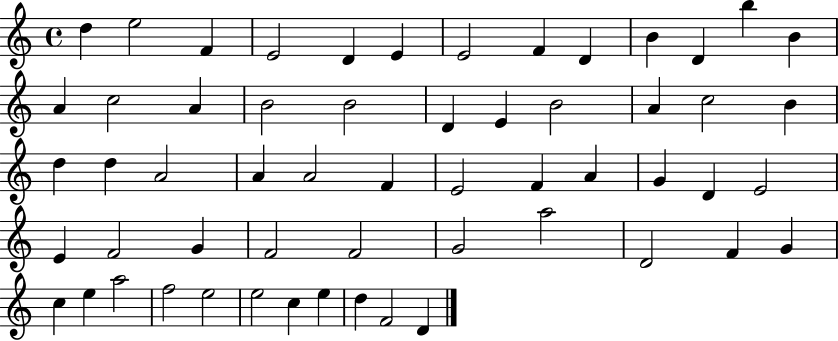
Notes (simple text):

D5/q E5/h F4/q E4/h D4/q E4/q E4/h F4/q D4/q B4/q D4/q B5/q B4/q A4/q C5/h A4/q B4/h B4/h D4/q E4/q B4/h A4/q C5/h B4/q D5/q D5/q A4/h A4/q A4/h F4/q E4/h F4/q A4/q G4/q D4/q E4/h E4/q F4/h G4/q F4/h F4/h G4/h A5/h D4/h F4/q G4/q C5/q E5/q A5/h F5/h E5/h E5/h C5/q E5/q D5/q F4/h D4/q